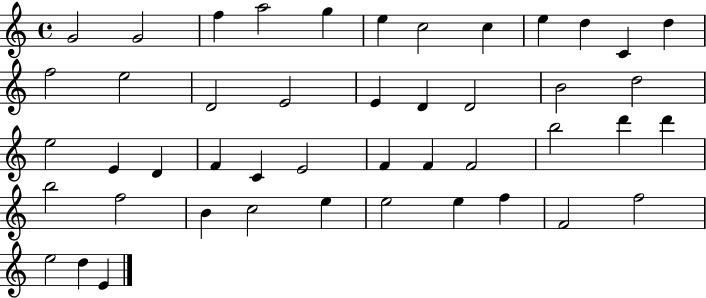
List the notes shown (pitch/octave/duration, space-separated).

G4/h G4/h F5/q A5/h G5/q E5/q C5/h C5/q E5/q D5/q C4/q D5/q F5/h E5/h D4/h E4/h E4/q D4/q D4/h B4/h D5/h E5/h E4/q D4/q F4/q C4/q E4/h F4/q F4/q F4/h B5/h D6/q D6/q B5/h F5/h B4/q C5/h E5/q E5/h E5/q F5/q F4/h F5/h E5/h D5/q E4/q